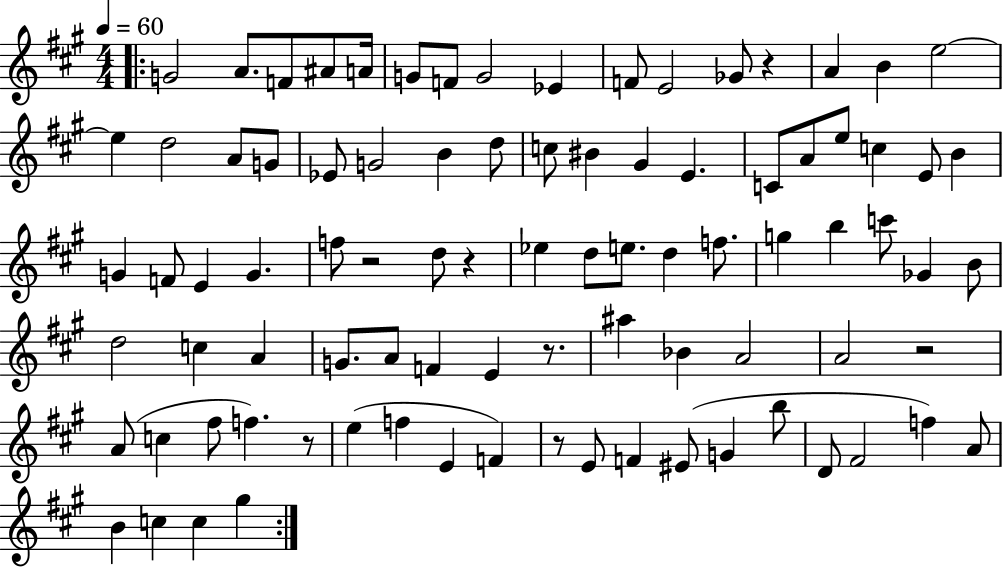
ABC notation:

X:1
T:
M:4/4
L:1/8
Q:1/4=60
K:A
|: =G4 A3/2 =F ^A =A/2 | =G =F =G4 _E2 | =F E4 _G z2 | A2 B2 e4- |
e2 d4 A =G | _E =G4 B2 d | =c ^B2 G2 E3 | =C A e =c2 E B2 |
=G2 =F E2 =G3 | =f z4 d z2 | _e2 d =e3/2 d2 =f3/2 | =g2 b2 =c' _G2 B |
d4 =c2 A2 | =G3/2 A =F2 E2 z3/2 | ^a2 _B2 =A4 | A4 z4 |
(A =c2 f =f3) z | (e2 =f2 E2 =F2) | z E =F2 (^E =G2 b | D F4 =f2) A |
B2 =c2 =c2 g2 :|